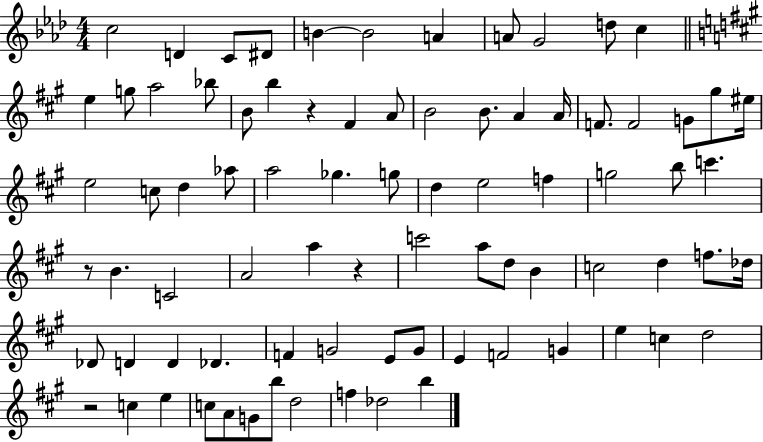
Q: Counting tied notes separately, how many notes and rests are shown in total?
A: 81